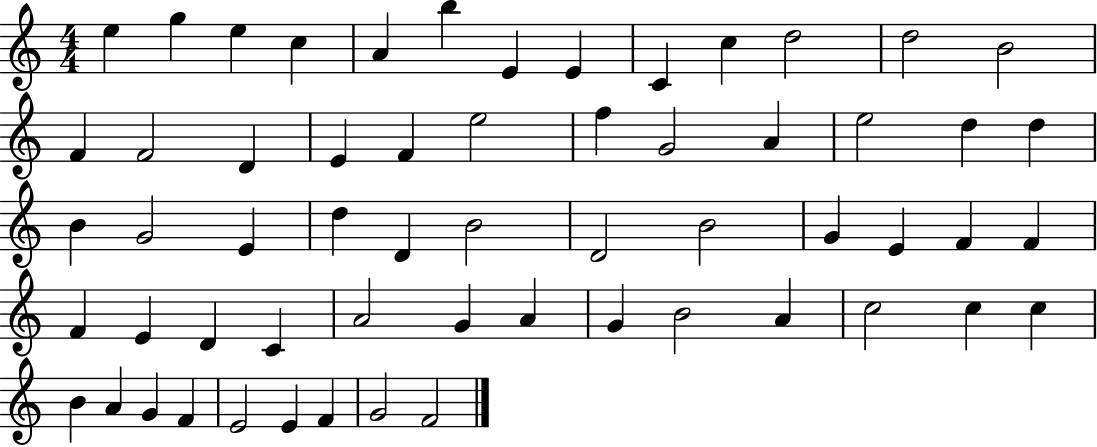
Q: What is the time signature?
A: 4/4